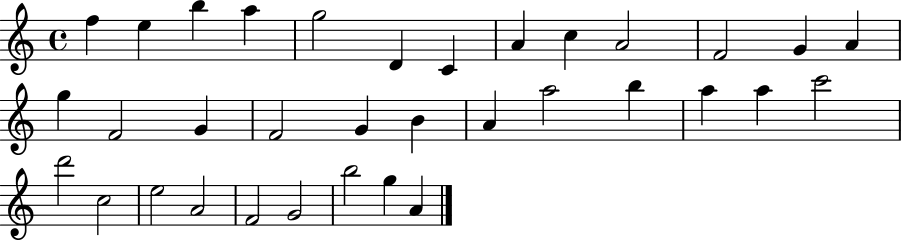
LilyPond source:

{
  \clef treble
  \time 4/4
  \defaultTimeSignature
  \key c \major
  f''4 e''4 b''4 a''4 | g''2 d'4 c'4 | a'4 c''4 a'2 | f'2 g'4 a'4 | \break g''4 f'2 g'4 | f'2 g'4 b'4 | a'4 a''2 b''4 | a''4 a''4 c'''2 | \break d'''2 c''2 | e''2 a'2 | f'2 g'2 | b''2 g''4 a'4 | \break \bar "|."
}